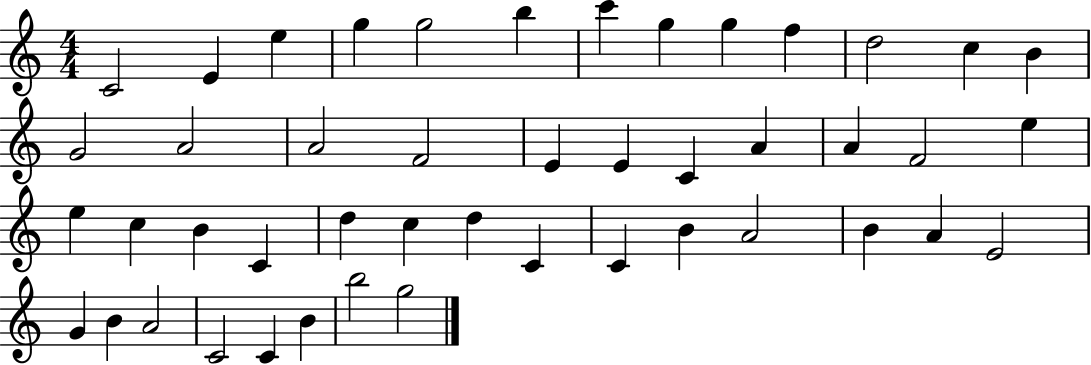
X:1
T:
M:4/4
L:1/8
K:C
C4 E2 e2 | g2 g4 b2 | c'2 g2 g2 f2 | d4 c2 B2 |
G4 A4 | A4 F4 | E2 E2 C2 A2 | A2 F4 e2 |
e2 c2 B2 C2 | d2 c2 d2 C2 | C2 B2 A4 | B2 A2 E4 |
G2 B2 A4 | C4 C2 B2 | b4 g4 |]